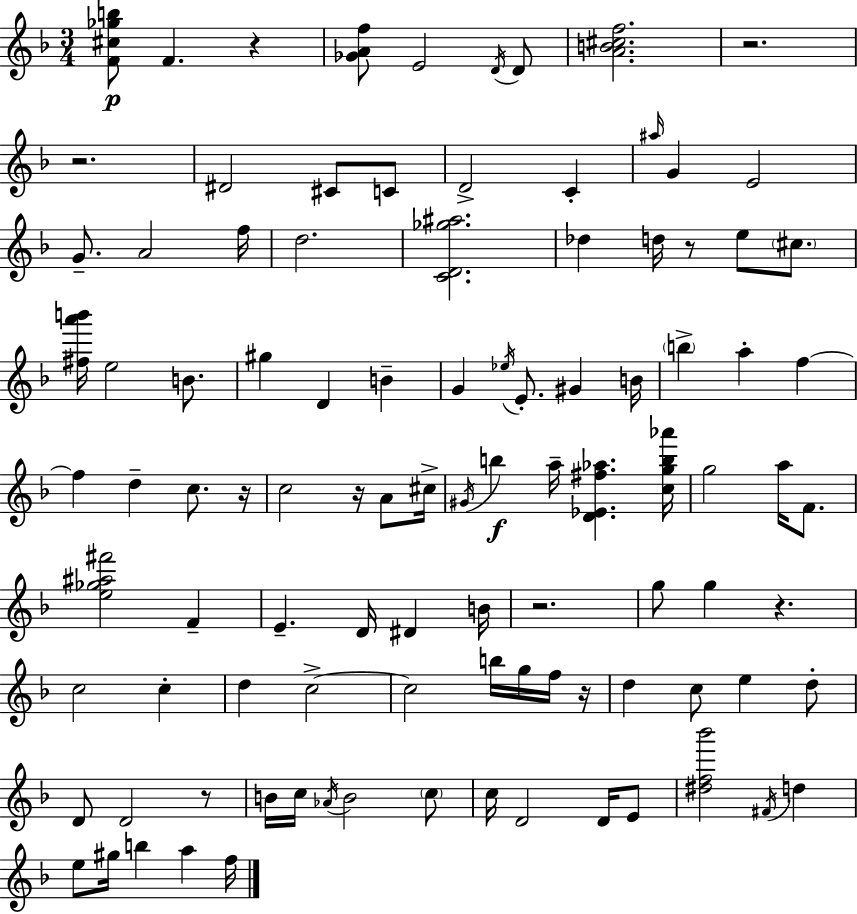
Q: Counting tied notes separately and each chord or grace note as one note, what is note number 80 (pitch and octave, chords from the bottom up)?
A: C5